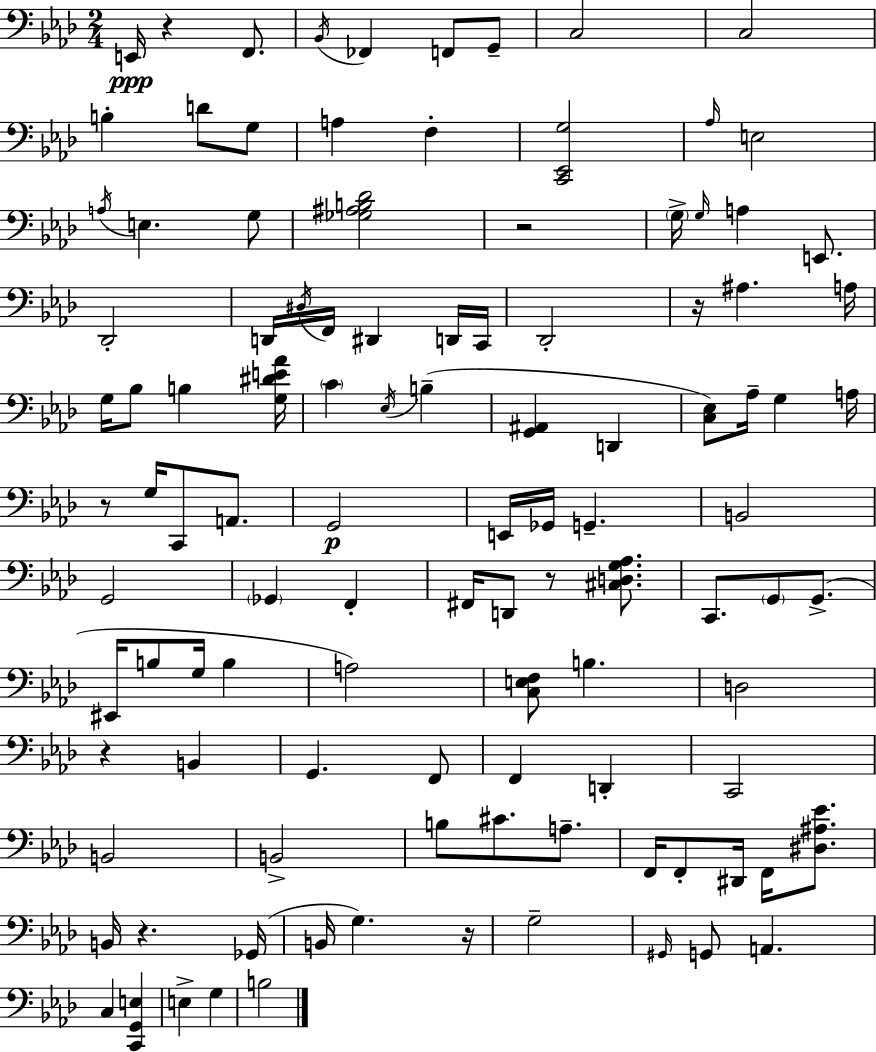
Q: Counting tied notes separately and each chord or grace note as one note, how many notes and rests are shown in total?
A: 109